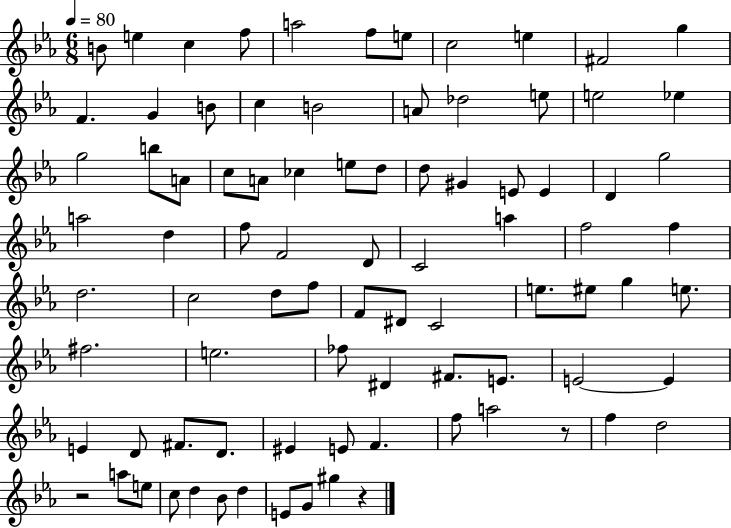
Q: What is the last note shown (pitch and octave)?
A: G#5